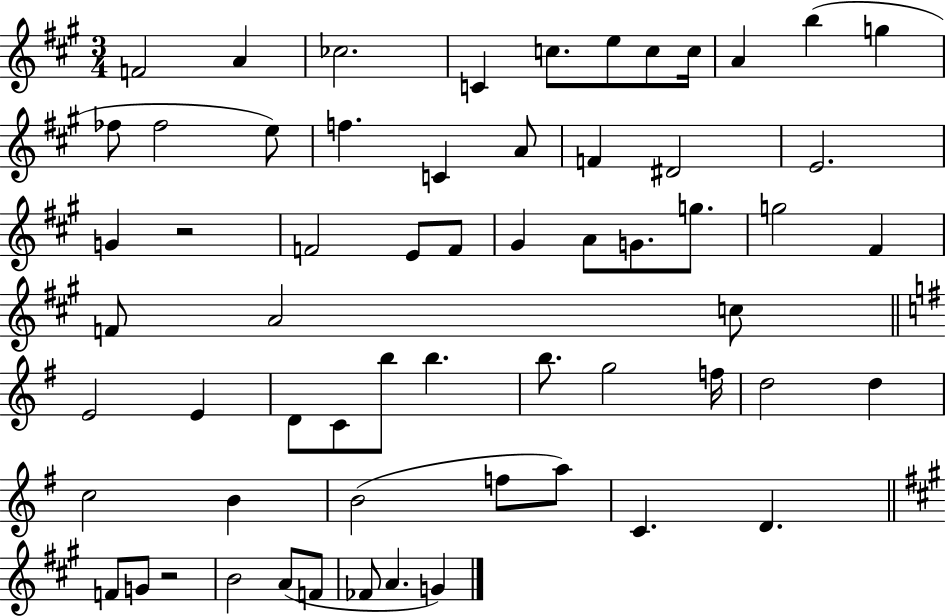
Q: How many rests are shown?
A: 2